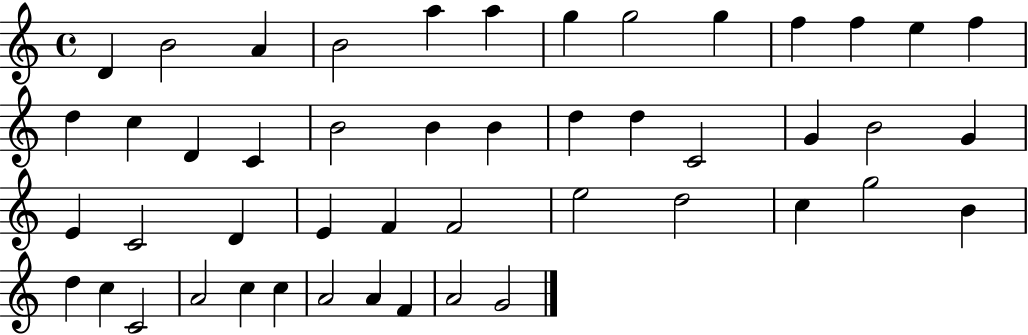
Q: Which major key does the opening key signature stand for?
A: C major